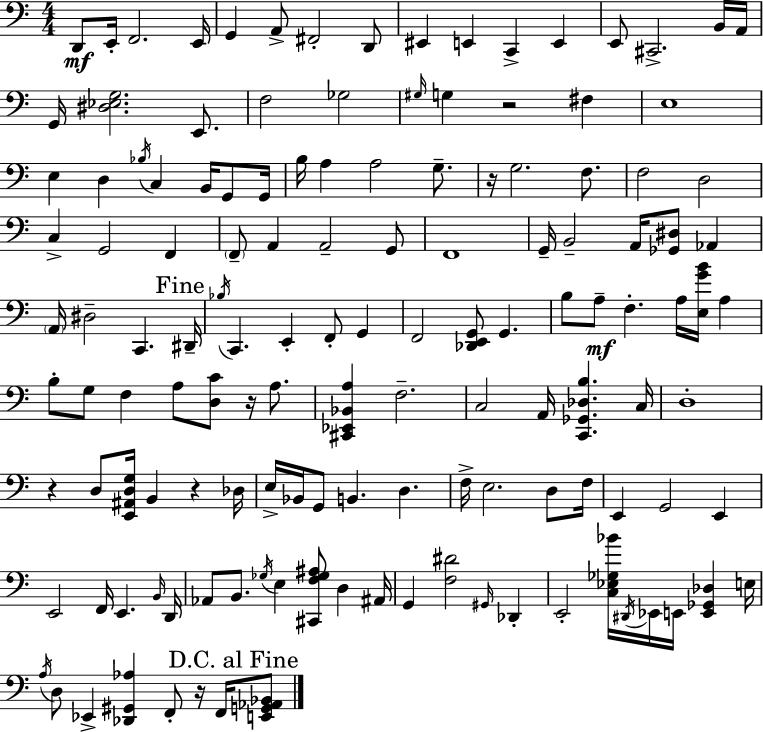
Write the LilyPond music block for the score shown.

{
  \clef bass
  \numericTimeSignature
  \time 4/4
  \key c \major
  d,8\mf e,16-. f,2. e,16 | g,4 a,8-> fis,2-. d,8 | eis,4 e,4 c,4-> e,4 | e,8 cis,2.-> b,16 a,16 | \break g,16 <dis ees g>2. e,8. | f2 ges2 | \grace { gis16 } g4 r2 fis4 | e1 | \break e4 d4 \acciaccatura { bes16 } c4 b,16 g,8 g,16 | b16 a4 a2 g8.-- | r16 g2. f8. | f2 d2 | \break c4-> g,2 f,4 | \parenthesize f,8-- a,4 a,2-- g,8 | f,1 | g,16-- b,2-- a,16 <ges, dis>8 aes,4 | \break \parenthesize a,16 dis2-- c,4. dis,16-- | \once \override Score.RehearsalMark.break-visibility = #begin-of-line-invisible \once \override Score.RehearsalMark.self-alignment-X = #RIGHT \mark "Fine" \acciaccatura { bes16 } c,4. e,4-. f,8-. g,4 | f,2 <des, e, g,>8 g,4. | b8 a8--\mf f4.-. a16 <e g' b'>16 a4 | \break b8-. g8 f4 a8 <d c'>8 r16 a8. | <cis, ees, bes, a>4 f2.-- | c2 a,16 <c, ges, des b>4. c16 | d1-. | \break r4 d8 <e, ais, d g>16 b,4 r4 des16 | e16-> bes,16 g,8 b,4. d4. | f16-> e2. d8 f16 | e,4 g,2 e,4 | \break e,2 f,16 e,4. \grace { b,16 } d,16 | aes,8 b,8. \acciaccatura { ges16 } e4 <cis, f ges ais>8 d4 ais,16 | g,4 <f dis'>2 \grace { gis,16 } des,4-. | e,2-. <c ees ges bes'>16 \acciaccatura { dis,16 } ees,16 e,16 <e, ges, des>4 e16 | \break \acciaccatura { a16 } d8 ees,4-> <des, gis, aes>4 f,8-. r16 f,16 <e, g, aes, bes,>8 | \once \override Score.RehearsalMark.break-visibility = #begin-of-line-invisible \once \override Score.RehearsalMark.self-alignment-X = #RIGHT \mark "D.C. al Fine" \bar "|."
}